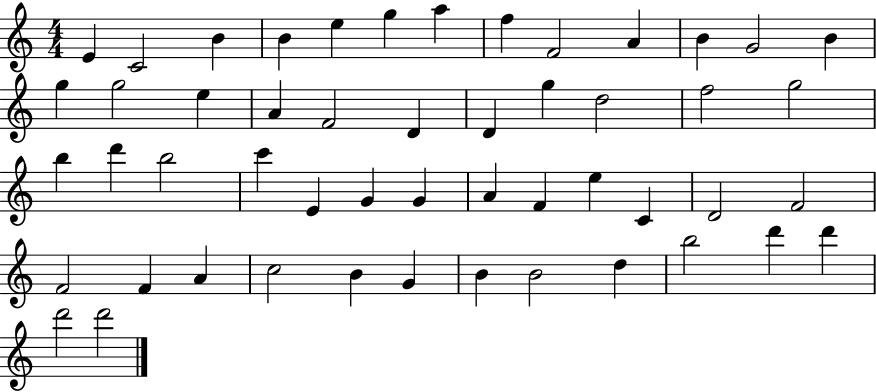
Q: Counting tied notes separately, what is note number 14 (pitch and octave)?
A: G5